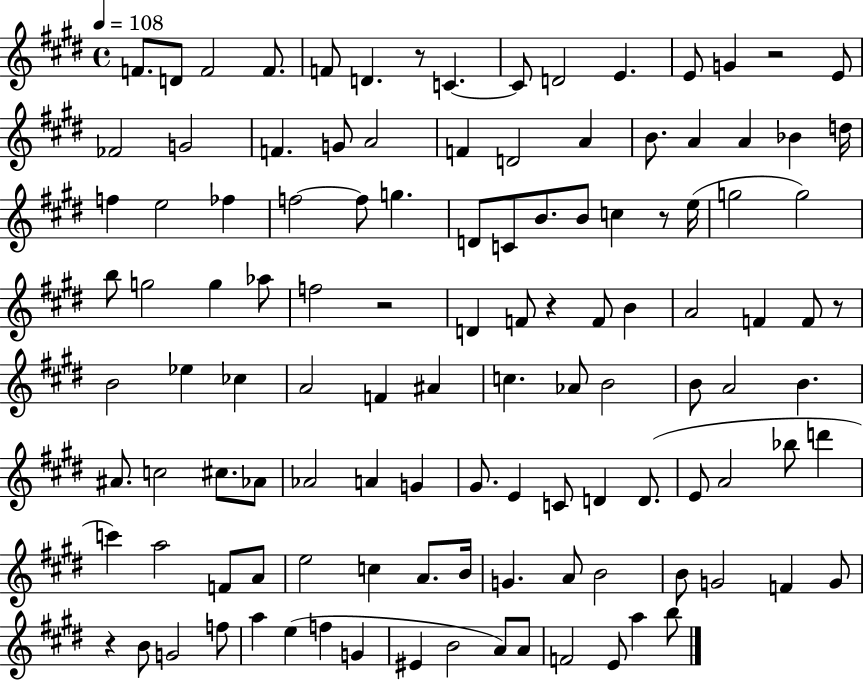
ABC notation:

X:1
T:
M:C
L:1/8
Q:1/4=108
K:E
=F3/2 =D =F4 =F3/2 | =F =D3 z =C3- | =C =D4 E3 | E =G2 z4 E |
_F4 =G4 | =F3 =G A4 | =F2 =D4 A2 | B3/2 A2 A2 _B2 =d/2 |
=f2 e4 _f2 | =f4- =f =g3 | =D =C B3/2 B =c2 z (e/2 | =g4 =g4) |
b =g4 =g2 _a | =f4 z4 | =D2 =F z2 =F B2 | A4 =F2 =F z |
B4 _e2 _c2 | A4 =F2 ^A2 | =c3 _A B4 | B A4 B3 |
^A3/2 =c4 ^c3/2 _A | _A4 =A2 =G2 | G3/2 E2 =C =D2 (=D3/2 | E A4 _b =d'2 |
=c'2) a4 =F A | e4 =c2 A3/2 B/2 | =G3 A B4 | B =G4 =F2 =G |
z2 B =G4 =f | a2 (e2 =f2 =G2 | ^E2 B4 A) A | =F4 E a2 b |]